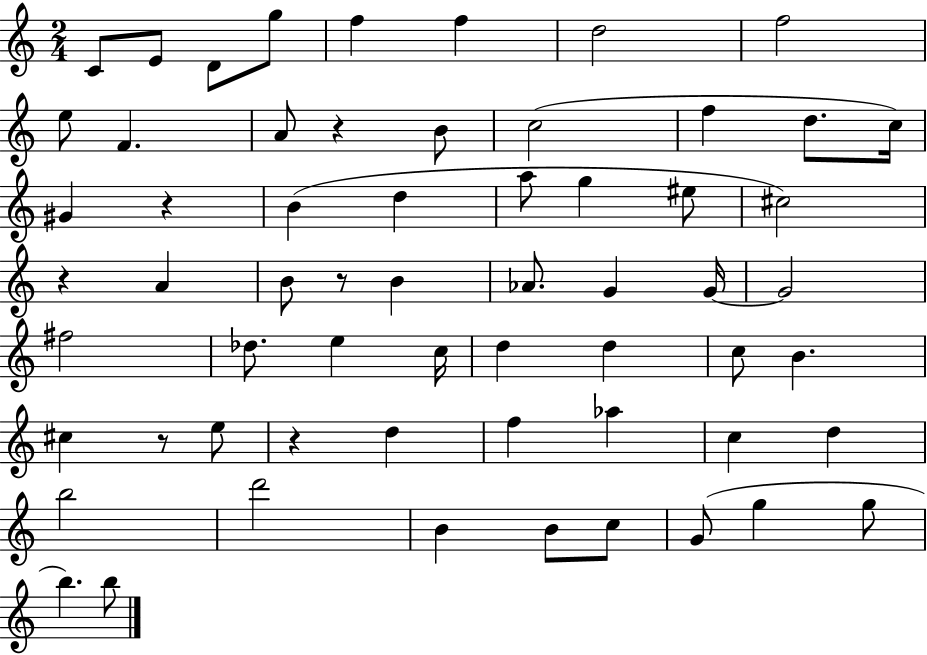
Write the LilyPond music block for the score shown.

{
  \clef treble
  \numericTimeSignature
  \time 2/4
  \key c \major
  c'8 e'8 d'8 g''8 | f''4 f''4 | d''2 | f''2 | \break e''8 f'4. | a'8 r4 b'8 | c''2( | f''4 d''8. c''16) | \break gis'4 r4 | b'4( d''4 | a''8 g''4 eis''8 | cis''2) | \break r4 a'4 | b'8 r8 b'4 | aes'8. g'4 g'16~ | g'2 | \break fis''2 | des''8. e''4 c''16 | d''4 d''4 | c''8 b'4. | \break cis''4 r8 e''8 | r4 d''4 | f''4 aes''4 | c''4 d''4 | \break b''2 | d'''2 | b'4 b'8 c''8 | g'8( g''4 g''8 | \break b''4.) b''8 | \bar "|."
}